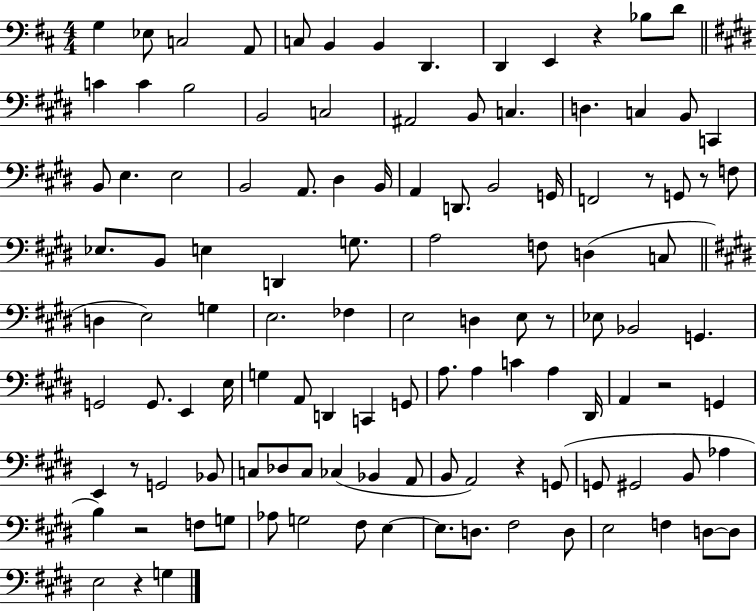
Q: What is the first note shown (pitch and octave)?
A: G3